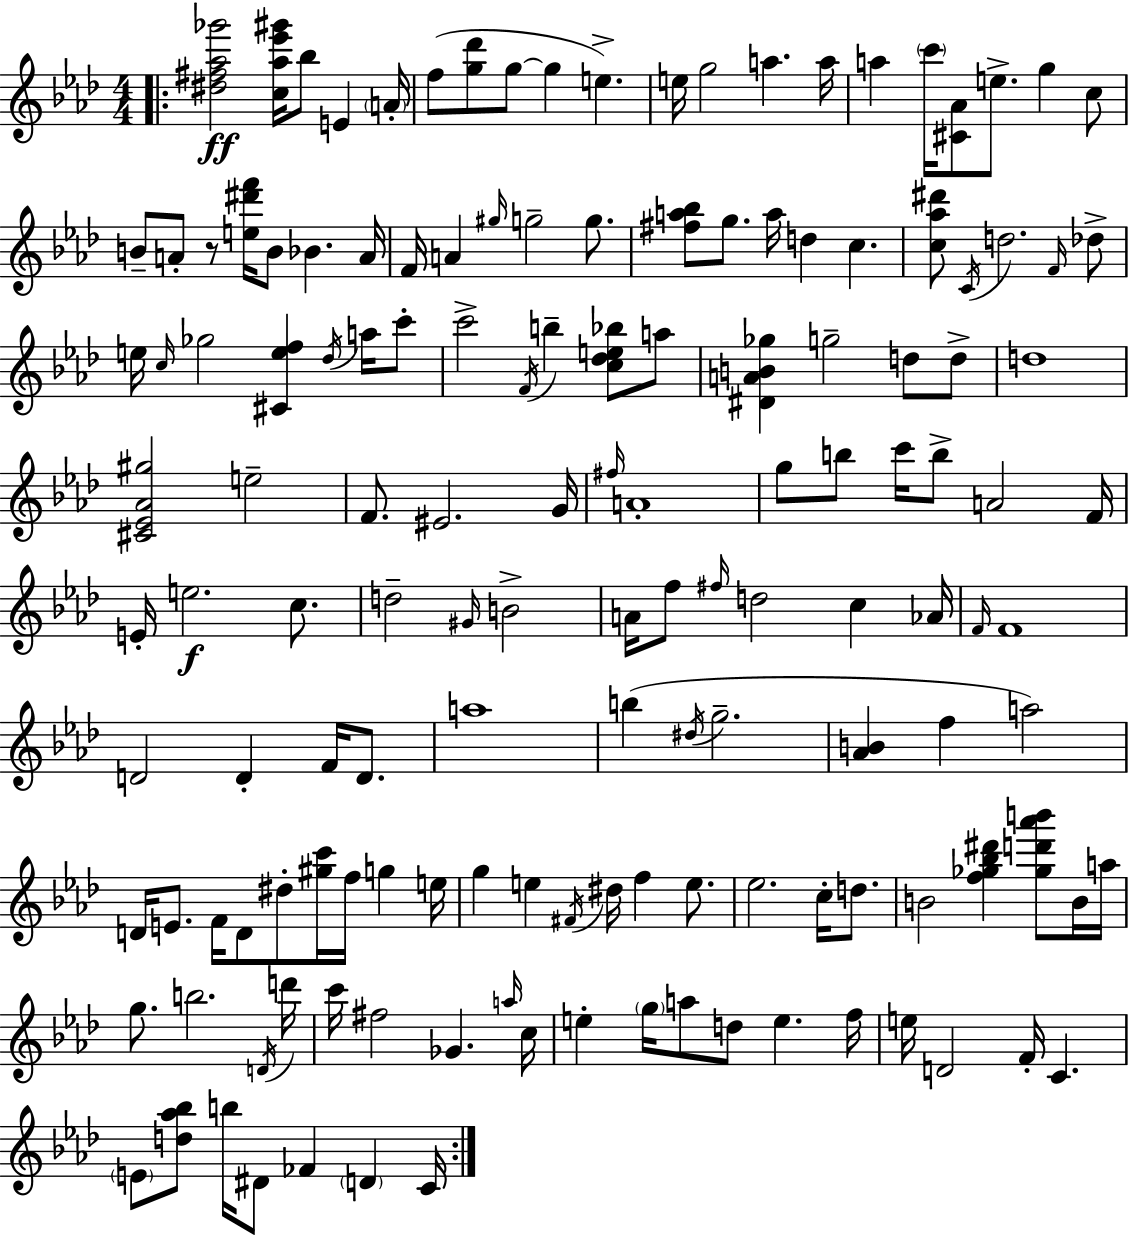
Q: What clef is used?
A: treble